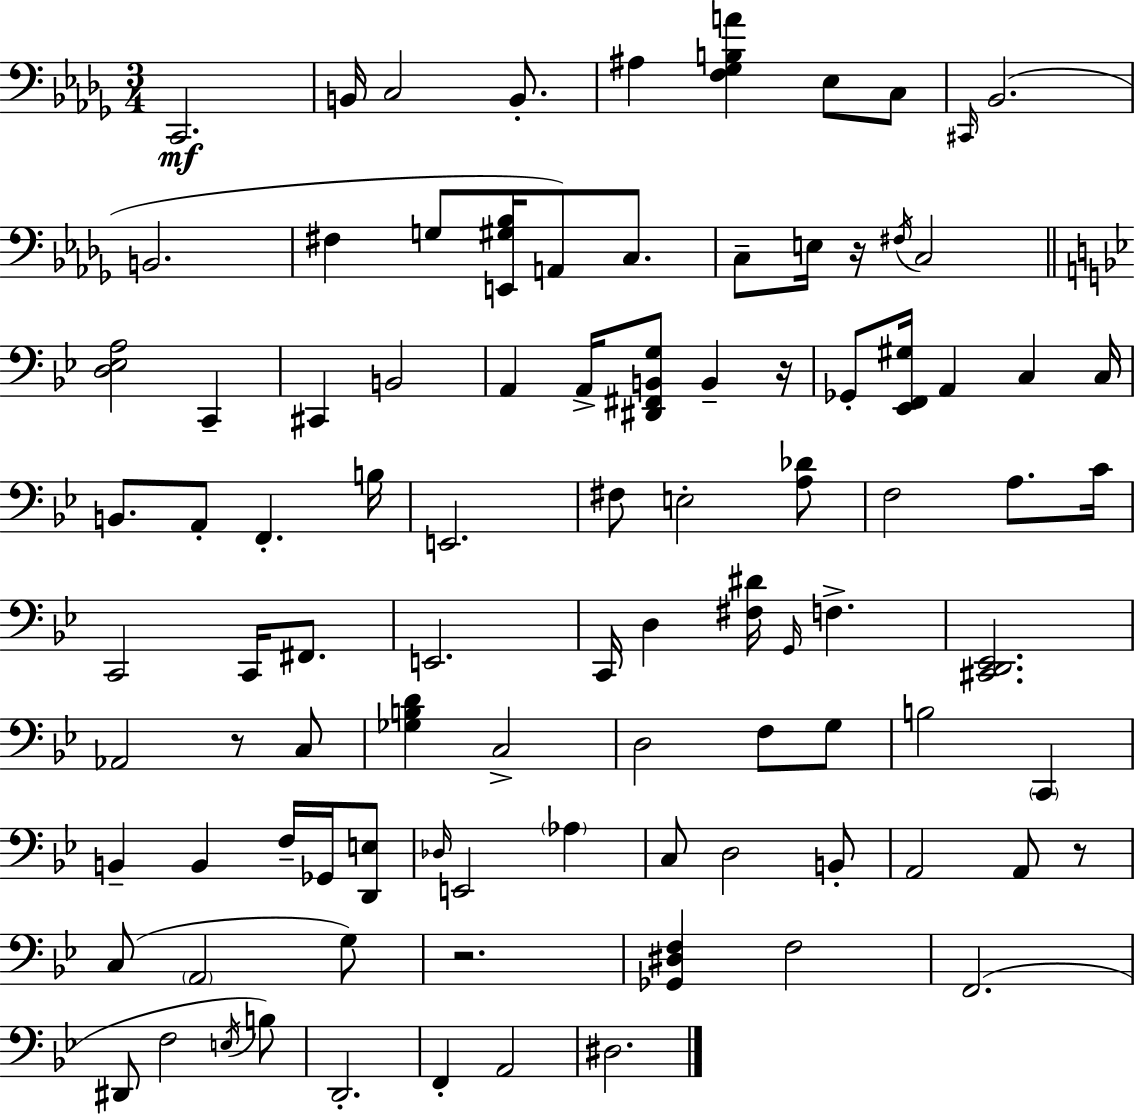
X:1
T:
M:3/4
L:1/8
K:Bbm clef=bass
!mf!C,,6 | =B,,/2 C,4 .=B,,3/2 | ^A,2 [F,G,=B,=A]2 E, C, | {^C,,/2} (B,,6 |
=B,,6 | ^F,2 =G, [=E,,^G,B,]/2 =A,,) C,3/2 | !tenuto!C, =E,/2 z/2 {/^F,/2} C,4 ||
K:Gm clef=bass
[D,E,A,]4 !tenuto!C,,2 | ^C,,2 =B,,4 | A,,2 !accent!A,,/2 [^D,,^F,,=B,,G,] !tenuto!=B,,2 z/2 | ._G,, [E,,F,,^G,]/2 A,,2 C,2 C,/2 |
=B,,3/2 .A,, .F,,3 =B,/2 | =E,,6 | ^F, .=E,4 [A,_D] | F,4 A,3/2 C/2 |
C,,4 C,,/2 ^F,,3/2 | =E,,6 | C,,/2 D,2 [^F,^D]/2 {G,,/2} !accent!=F,3 | [^C,,D,,E,,]6 |
_A,,4 z C, | [_G,=B,D]2 !accent!C,4 | D,4 F, G, | =B,4 C,,2 |
!tenuto!=B,,2 =B,,2 !tenuto!F,/2 _G,,/2 [D,,=E,] | {_D,/2} =E,,4 _A,2 | C, D,4 .=B,, | A,,4 A,, z |
(C, A,,4 G,) | z6 | [_G,,^D,F,]2 F,4 | (F,,6 |
^D,, F,4 {/=E,/2} =B,) | .D,,6 | .F,,2 A,,4 | ^D,6 |]